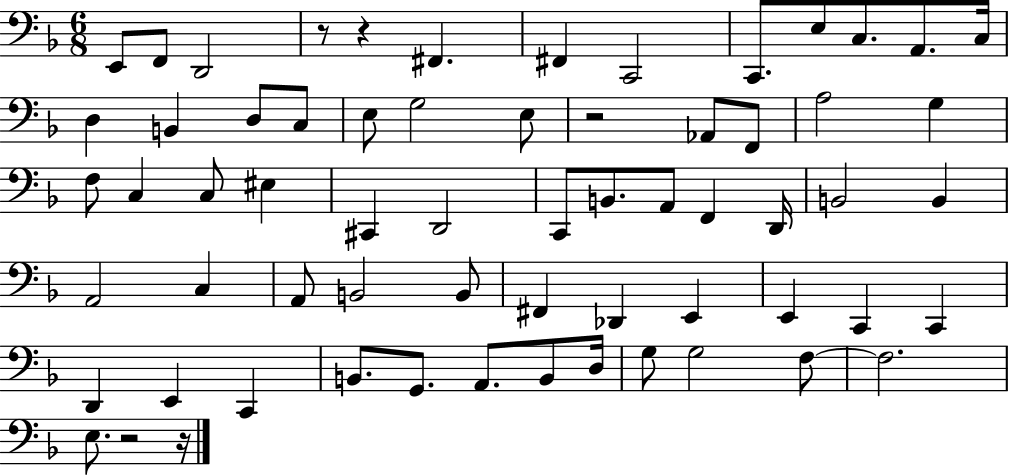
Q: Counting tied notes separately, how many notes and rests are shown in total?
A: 64